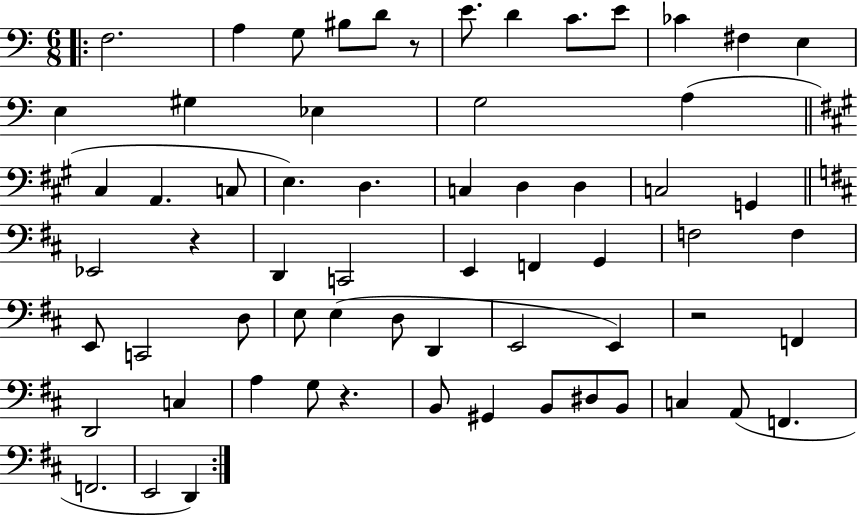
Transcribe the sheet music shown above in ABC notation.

X:1
T:
M:6/8
L:1/8
K:C clef=bass
|: F,6 | A,2 G, ^B, D z | E3/2 D2 C3/2 E | _C2 ^F,2 E,2 |
E,2 ^G,2 _E,2 | G,4 (A,2 ||
K:A clef=bass
C,2 A,,3 =C, | E,3) D,3 | =C,2 D,2 D,2 | =C,4 =G,,2 ||
K:Bm clef=bass
_E,,4 z2 | D,,2 =C,,4 | E,,2 =F,,2 G,,2 | =F,4 =F,2 |
E,, =C,,4 D, | E, (E,2 D, D,,2 | E,,4 E,,2) | z4 =F,,2 |
D,,4 =C,2 | A,2 G, z3 | B,, ^G,,2 B,, ^D, B,, | =C,2 (A,, =F,,3 |
=F,,6 | E,,4 D,,2) :|